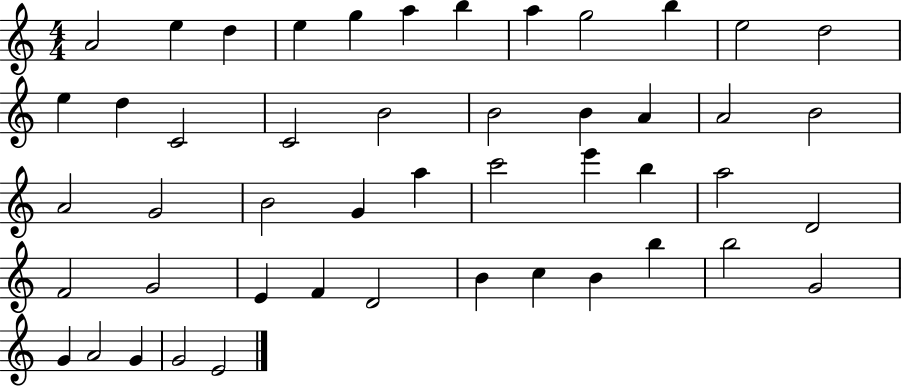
X:1
T:
M:4/4
L:1/8
K:C
A4 e2 d2 | e2 g2 a2 b2 | a2 g4 b2 | e4 d4 |
e2 d2 C4 | C4 B4 | B4 B2 A2 | A4 B4 |
A4 G4 | B4 G2 a2 | c'4 e'2 b2 | a4 D4 |
F4 G4 | E2 F2 D4 | B2 c2 B2 b2 | b4 G4 |
G2 A4 G2 | G4 E4 |]